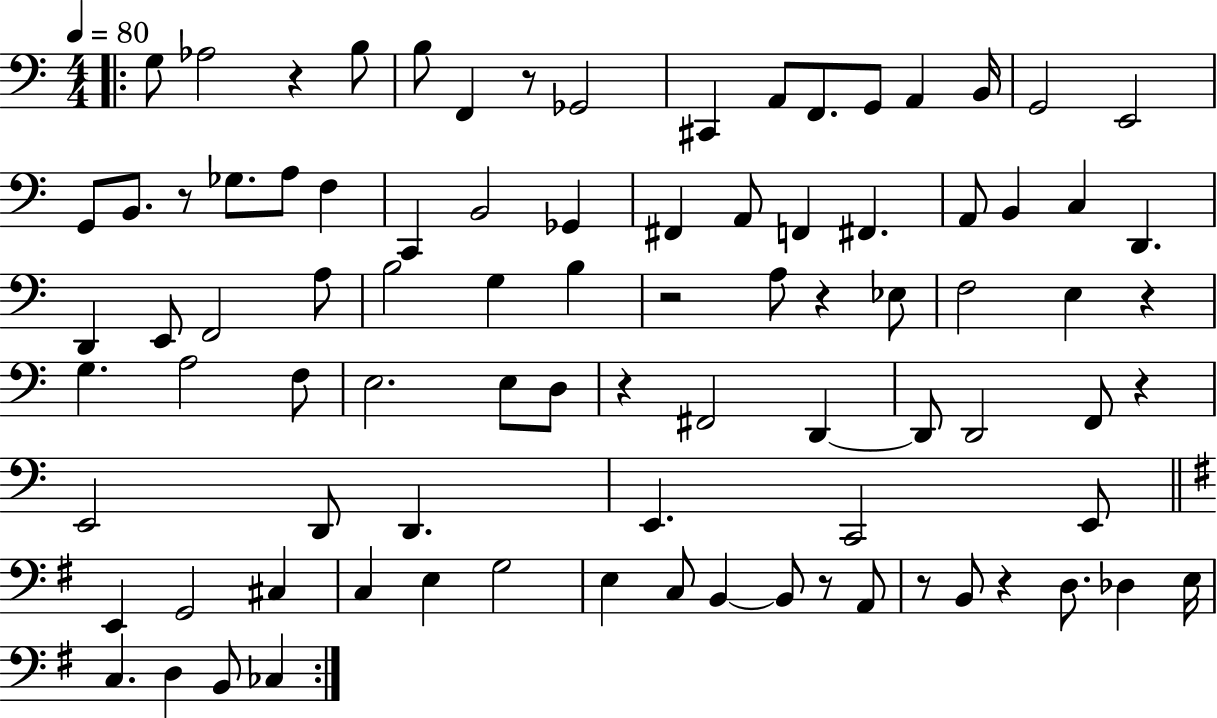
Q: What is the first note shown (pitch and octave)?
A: G3